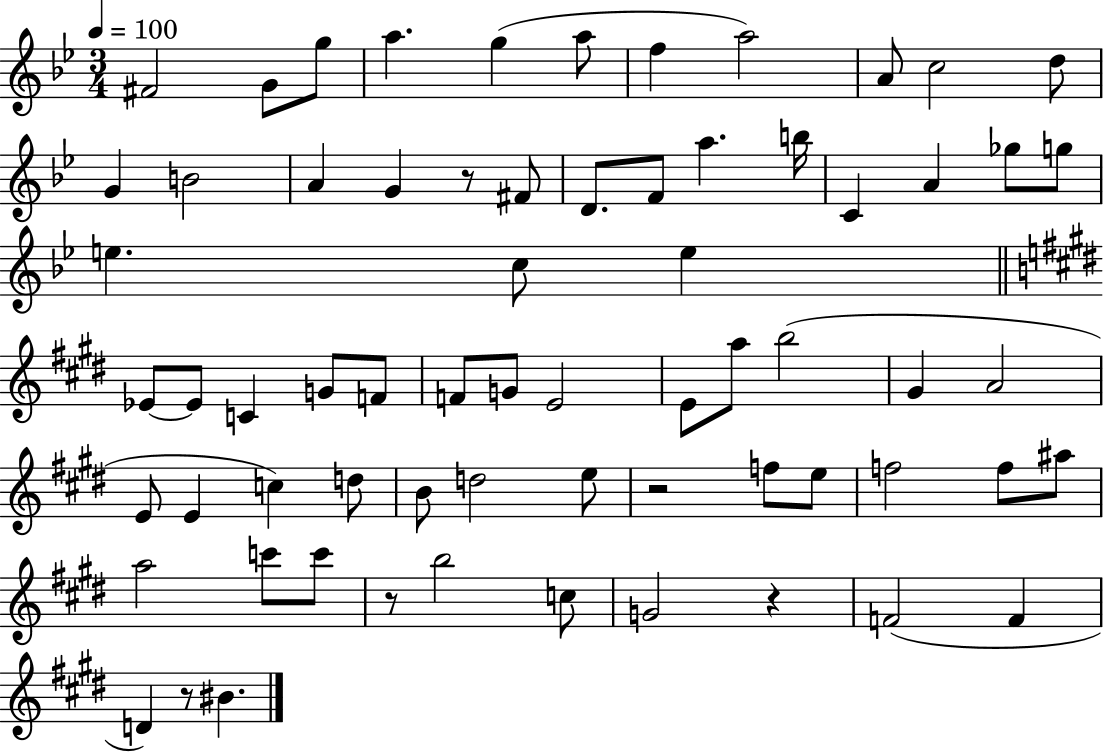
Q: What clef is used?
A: treble